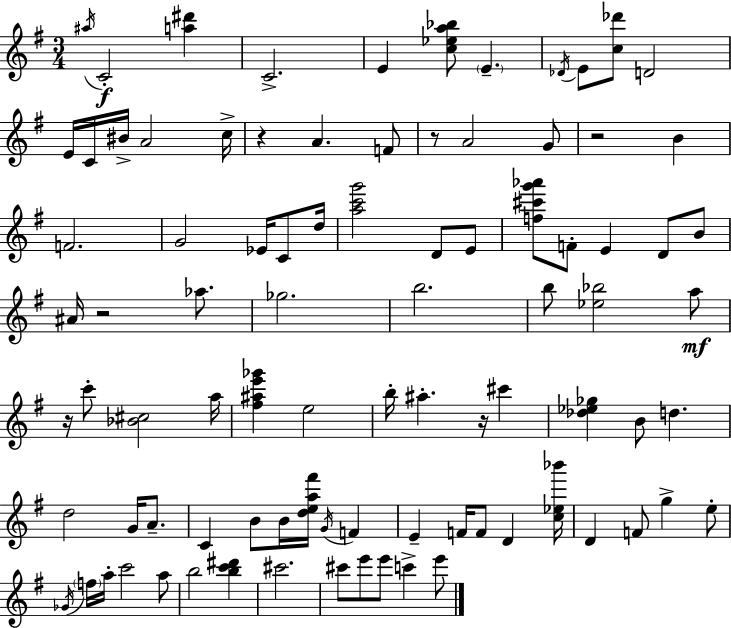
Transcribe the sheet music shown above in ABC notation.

X:1
T:
M:3/4
L:1/8
K:G
{/^a/2} !f!.C4 [=a^d']2 | !accent!C6 | E2 [c_ea_b] !tenuto!=E3 | {/_D/2} E [c_d'] =D4 |
E/2 C/2 !accent!^B/2 A4 !accent!c/2 | z2 A3 =F | z A4 G | z4 B2 |
=F6 | G4 _E/2 C d/2 | [ac'g']4 D E | [=f^c'g'_a'] .=F E2 D B |
^A/2 z4 _a3/2 | _g6 | b6 | b [_e_b]4 !mf!a |
z/2 .c' [_B^c]4 a/2 | [f^ae'_g']2 e4 | .b/2 .^a3 z/2 ^c'2 | [_d_e_g]2 B =d3 |
d4 G/2 !tenuto!A3/2 | C2 B B/2 [deaf']/2 {/G/2} =F2 | !tenuto!E2 =F/2 =F D2 [c_e_b']/2 | D2 =F !accent!g2 .e |
{/_G/2} =f/2 .a/2 c'4 a | b4 [bc'^d']2 | ^c'6 | ^c' e' e' !accent!=c'2 e' |]